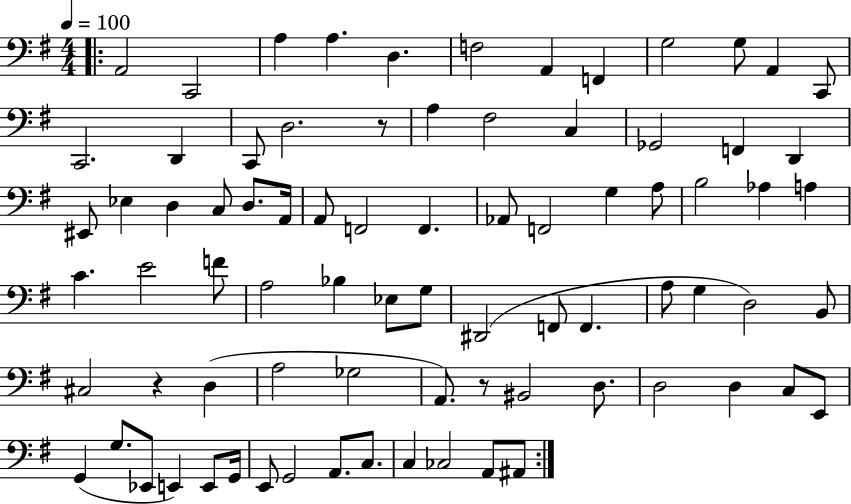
A2/h C2/h A3/q A3/q. D3/q. F3/h A2/q F2/q G3/h G3/e A2/q C2/e C2/h. D2/q C2/e D3/h. R/e A3/q F#3/h C3/q Gb2/h F2/q D2/q E#2/e Eb3/q D3/q C3/e D3/e. A2/s A2/e F2/h F2/q. Ab2/e F2/h G3/q A3/e B3/h Ab3/q A3/q C4/q. E4/h F4/e A3/h Bb3/q Eb3/e G3/e D#2/h F2/e F2/q. A3/e G3/q D3/h B2/e C#3/h R/q D3/q A3/h Gb3/h A2/e. R/e B#2/h D3/e. D3/h D3/q C3/e E2/e G2/q G3/e. Eb2/e E2/q E2/e G2/s E2/e G2/h A2/e. C3/e. C3/q Cb3/h A2/e A#2/e